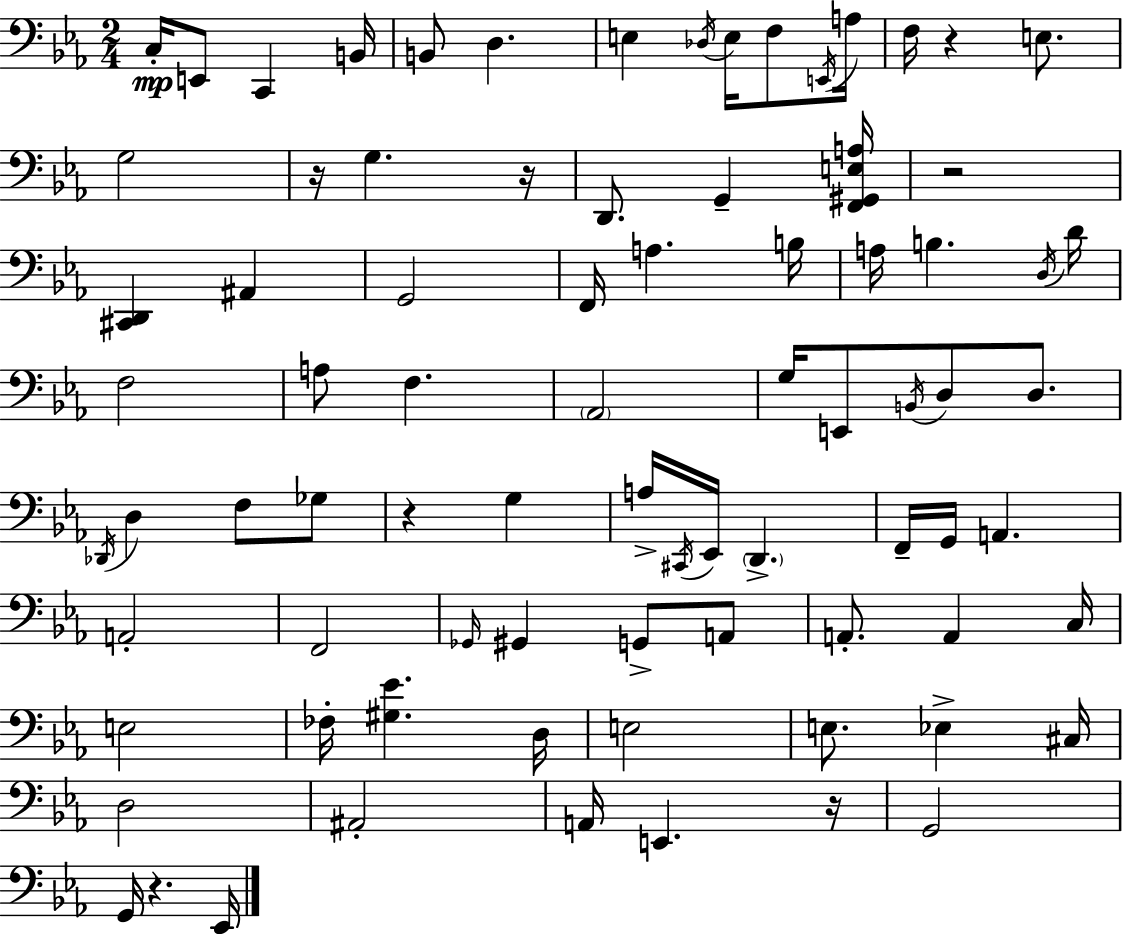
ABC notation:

X:1
T:
M:2/4
L:1/8
K:Eb clef=bass
!mp!.C,/2 =E,, C,,2 =B,,/2 | =B,, D,3 | =E,2 {/_D,/2} =E,/2 F, {/=E,,/2} =A,/2 | F,/2 z2 =E,3/2 |
G,4 | z/2 G,3 z/2 | D,,3/2 !tenuto!G,,2 [F,,^G,,=E,=A,]/2 | z4 |
[^C,,D,,]2 ^A,,2 | G,,4 | F,,/2 =A,3 =B,/2 | =A,/2 =B,3 {/D,/2} D/2 |
F,4 | =A, F,3 | A,,4 | G,/2 =E,, {/=B,,/2} D, D,3/2 |
{/_D,,/2} =D,2 F, _G, | z2 G,2 | !accent!=A,/2 {/^C,,/2} E,,/2 !accent!D,,3 | !tenuto!F,,/2 G,,/2 =A,,3 |
.=A,,4 | F,,4 | {_G,,/2} ^G,,2 !accent!=G,, =A,, | .=A,,3/2 =A,,2 C,/2 |
=E,4 | ._F,/2 [^G,E]3 D,/2 | =E,4 | =E,3/2 !accent!_E,2 ^C,/2 |
D,4 | .^A,,4 | =A,,/2 =E,,3 z/2 | G,,4 |
G,,/2 z3 E,,/2 |]